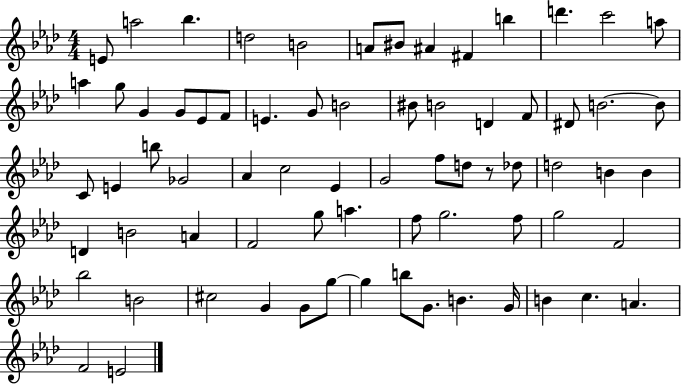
{
  \clef treble
  \numericTimeSignature
  \time 4/4
  \key aes \major
  e'8 a''2 bes''4. | d''2 b'2 | a'8 bis'8 ais'4 fis'4 b''4 | d'''4. c'''2 a''8 | \break a''4 g''8 g'4 g'8 ees'8 f'8 | e'4. g'8 b'2 | bis'8 b'2 d'4 f'8 | dis'8 b'2.~ b'8 | \break c'8 e'4 b''8 ges'2 | aes'4 c''2 ees'4 | g'2 f''8 d''8 r8 des''8 | d''2 b'4 b'4 | \break d'4 b'2 a'4 | f'2 g''8 a''4. | f''8 g''2. f''8 | g''2 f'2 | \break bes''2 b'2 | cis''2 g'4 g'8 g''8~ | g''4 b''8 g'8. b'4. g'16 | b'4 c''4. a'4. | \break f'2 e'2 | \bar "|."
}